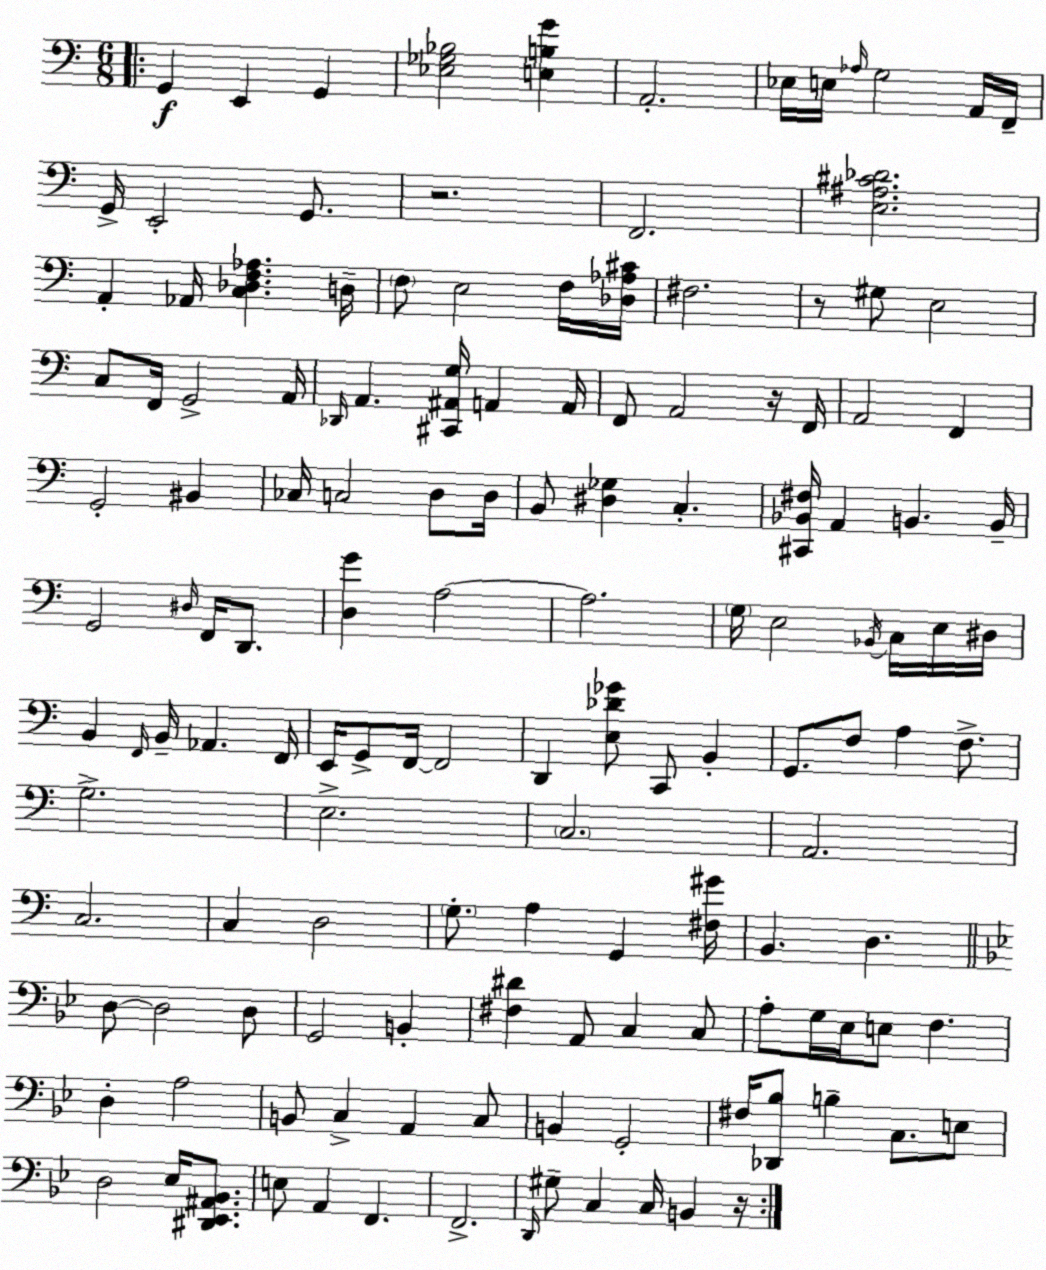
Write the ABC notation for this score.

X:1
T:
M:6/8
L:1/8
K:C clef=bass
|: !f!G,,2 E,,2 G,,2 | [_E,_G,_B,]4 [=E,=B,=G]2 | .A,,6 | _E,/2 =E,/2 {_A,/2} G,4 =A,,/2 !tenuto!F,,/2 |
!accent!G,,/2 .E,,4 G,,3/2 | z6 | F,,6 | [E,^A,^C_D]6 |
.A,,2 _A,,/2 [C,_D,F,_A,]3 !tenuto!=D,/2 | F, E,4 F,/2 [_D,_A,^C]/2 | ^F,6 | z ^G, E,4 |
C, F,,/2 !accent!G,,4 A,,/2 | {_D,,/2} A,,3 [^C,,^A,,G,]/2 =A,,2 =A,,/2 | F,, A,,4 z/2 F,,/2 | A,,4 F,,2 |
.G,,4 ^B,,2 | _C,/2 =C,4 D, D,/2 | B,, [^D,_G,]2 .C,3 | [^C,,_B,,^F,]/2 A,,2 =B,,3 !tenuto!=B,,/2 |
G,,4 {^D,/2} F,,/2 =D,,3/2 | [D,G]2 A,4- | A,6 | G,/2 E,4 {/_B,,/2} C,/2 E,/2 ^D,/2 |
B,,2 {F,,/2} !tenuto!B,,/2 _A,,3 F,,/2 | E,,/2 !accent!G,, F,,/2- F,,4 | D,,2 [E,_D_G] C,, .B,,2 | G,,3/2 F, A,2 !accent!F,3/2 |
!accent!G,6 | !accent!E,6 | C,6 | A,,6 |
C,6 | C,2 D,4 | .G,3/2 A,2 G,,2 [^F,^G]/2 | B,,3 D,3 ||
K:Bb clef=bass
D,- D,4 D, | G,,4 .=B,,2 | [^F,^D]2 A,, C,2 C, | .A, G,/2 E,/2 =E, F,3 |
.D,2 A,4 | =B,, !accent!C,2 A,,2 C, | =B,,2 .G,,4 | ^F,/2 [_D,,B,] !tenuto!=B,2 C,3/2 =E, |
D,4 E,/2 [^D,,E,,^A,,B,,]3/2 | =E, A,,2 F,,3 | !accent!F,,6 | {D,,/2} !tenuto!^G, C,2 C,/2 =B,,2 z/2 :|